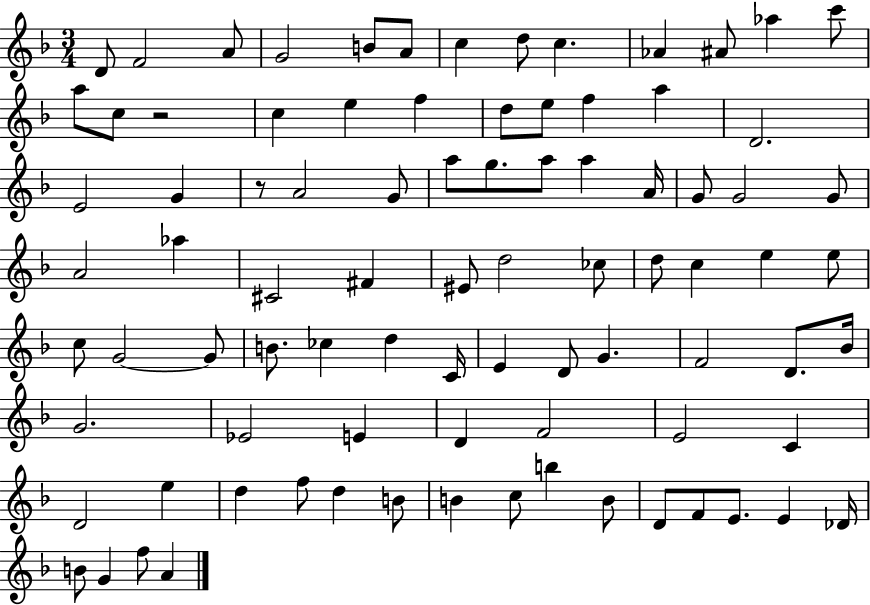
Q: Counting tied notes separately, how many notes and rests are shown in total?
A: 87